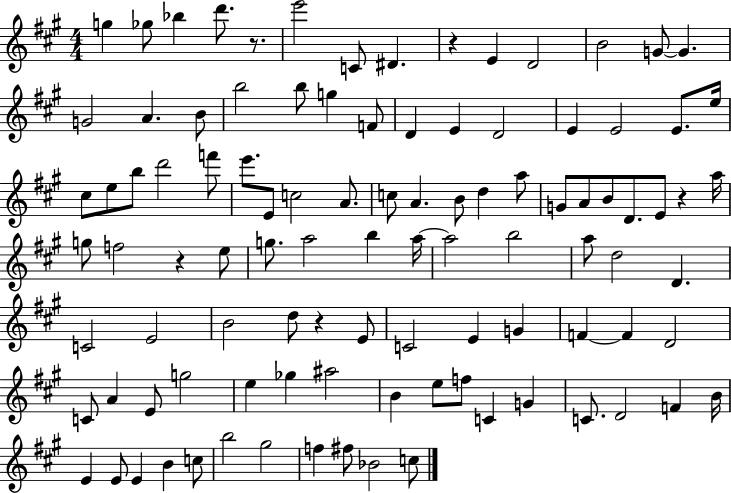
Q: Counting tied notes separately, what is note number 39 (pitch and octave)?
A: D5